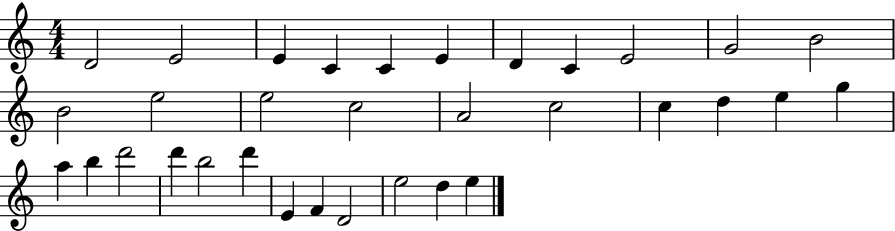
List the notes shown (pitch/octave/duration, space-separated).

D4/h E4/h E4/q C4/q C4/q E4/q D4/q C4/q E4/h G4/h B4/h B4/h E5/h E5/h C5/h A4/h C5/h C5/q D5/q E5/q G5/q A5/q B5/q D6/h D6/q B5/h D6/q E4/q F4/q D4/h E5/h D5/q E5/q